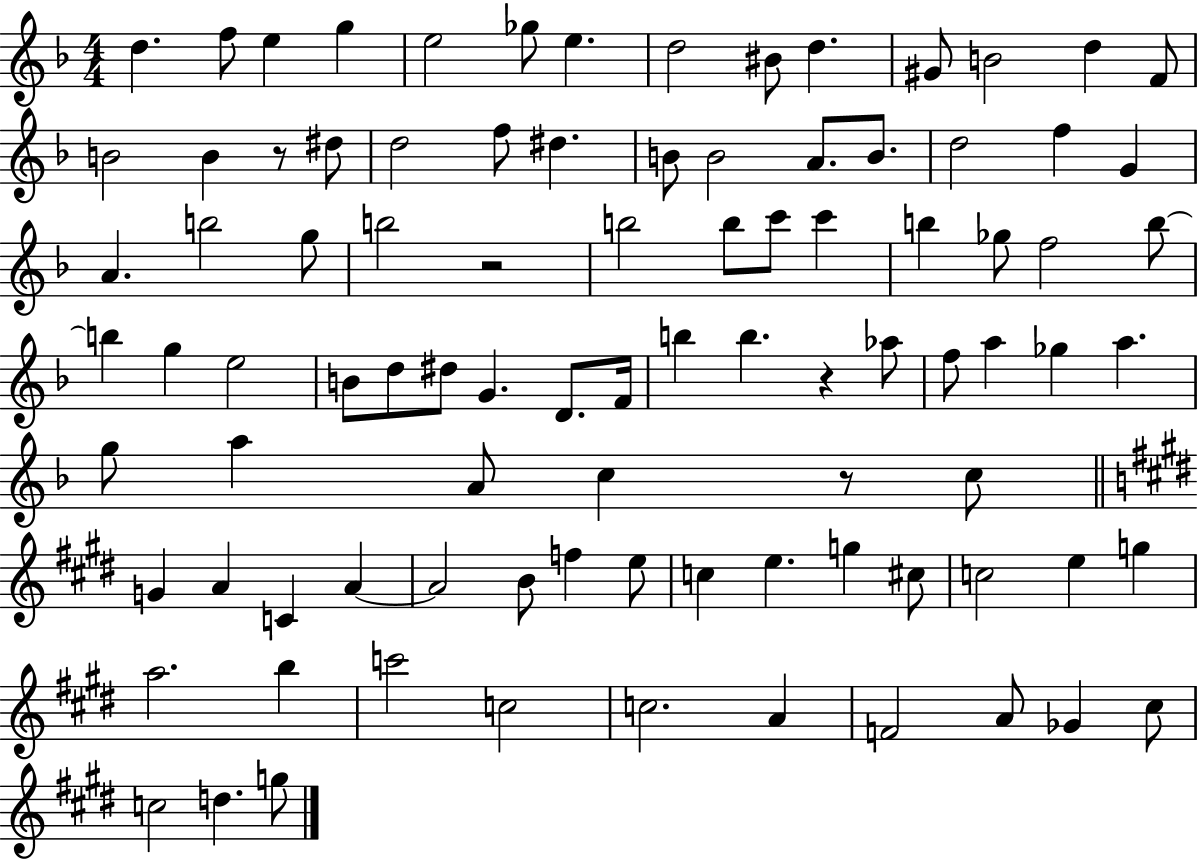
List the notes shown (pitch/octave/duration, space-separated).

D5/q. F5/e E5/q G5/q E5/h Gb5/e E5/q. D5/h B#4/e D5/q. G#4/e B4/h D5/q F4/e B4/h B4/q R/e D#5/e D5/h F5/e D#5/q. B4/e B4/h A4/e. B4/e. D5/h F5/q G4/q A4/q. B5/h G5/e B5/h R/h B5/h B5/e C6/e C6/q B5/q Gb5/e F5/h B5/e B5/q G5/q E5/h B4/e D5/e D#5/e G4/q. D4/e. F4/s B5/q B5/q. R/q Ab5/e F5/e A5/q Gb5/q A5/q. G5/e A5/q A4/e C5/q R/e C5/e G4/q A4/q C4/q A4/q A4/h B4/e F5/q E5/e C5/q E5/q. G5/q C#5/e C5/h E5/q G5/q A5/h. B5/q C6/h C5/h C5/h. A4/q F4/h A4/e Gb4/q C#5/e C5/h D5/q. G5/e